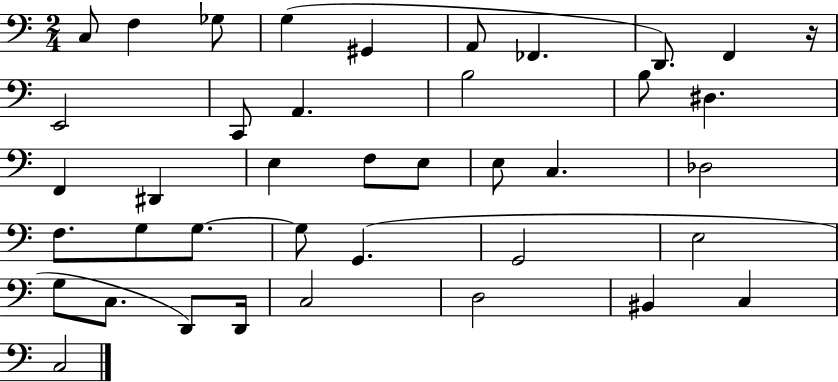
X:1
T:
M:2/4
L:1/8
K:C clef=bass
C, F,2 _G, | (G,2 ^G,,2 | A,, _F,,3 | D,,3/2) F,,2 z/2 |
E,,4 | C,, A,,3 | B,4 | B, ^D,3 |
F,,2 ^D,,2 | E,2 F, E, | E, C,3 | _D,4 |
F,3/2 G, G,3/2- | G, (G,,3 | G,,4 | E,4 |
G, C,3/2 D,,) D,,/2 | C,4 | D,4 | ^B,,2 C,2 |
C,4 |]